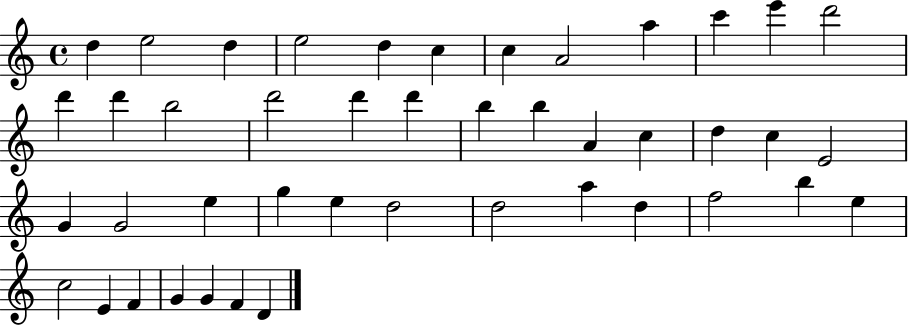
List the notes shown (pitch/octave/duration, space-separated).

D5/q E5/h D5/q E5/h D5/q C5/q C5/q A4/h A5/q C6/q E6/q D6/h D6/q D6/q B5/h D6/h D6/q D6/q B5/q B5/q A4/q C5/q D5/q C5/q E4/h G4/q G4/h E5/q G5/q E5/q D5/h D5/h A5/q D5/q F5/h B5/q E5/q C5/h E4/q F4/q G4/q G4/q F4/q D4/q